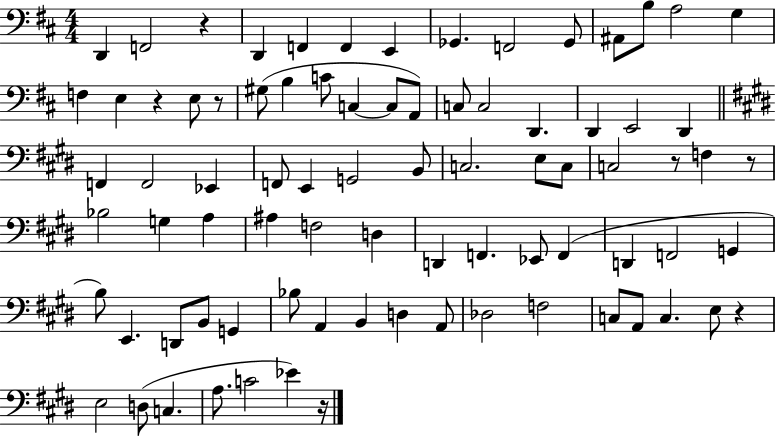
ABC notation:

X:1
T:
M:4/4
L:1/8
K:D clef=bass
D,,2 =F,,4 z2 | D,,2 =F,,2 =F,,2 E,,2 | _G,,3 =F,,4 _G,, | ^A,, B, =A,4 G,2 |
=F,2 E,2 z2 E, z | (^G, B,2 =C =C,2- =C, A,,) | =C, =C,4 D,,3 | D,,2 E,,4 D,,2 ||
K:E clef=bass
=F,,2 =F,,4 _E,,2 | =F,, E,,2 =G,,4 B,, | =C,6 E, =C, | =C,4 z =F,2 z |
_B,4 =G,2 A,2 | ^A,2 =F,4 =D,2 | =D,,2 =F,,3 _E,, (=F,,2 | =D,,2 =F,,4 =G,,2 |
B,) E,,3 =D,, B,, =G,,2 | _B, A,,2 =B,,2 =D,2 A,, | _D,4 =F,4 | =C, A,, =C,3 E, z2 |
E,4 (=D, =C,3 | A,3/2 =C4 _E2) z/2 |]